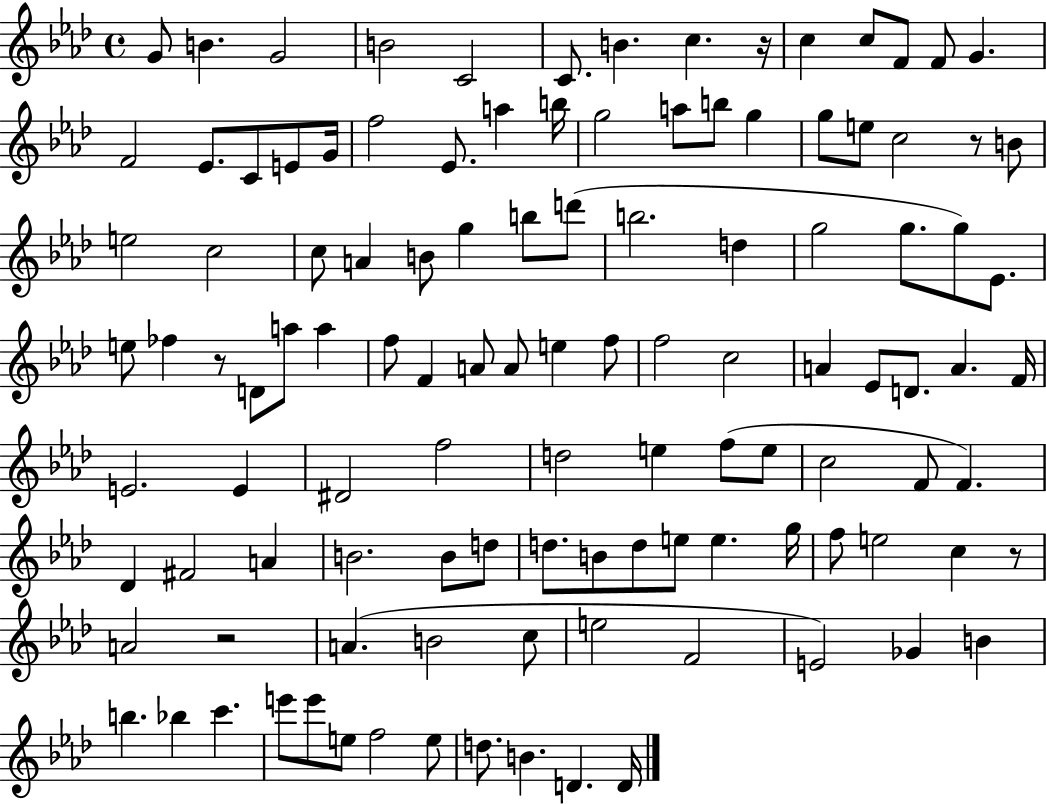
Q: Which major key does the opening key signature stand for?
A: Ab major